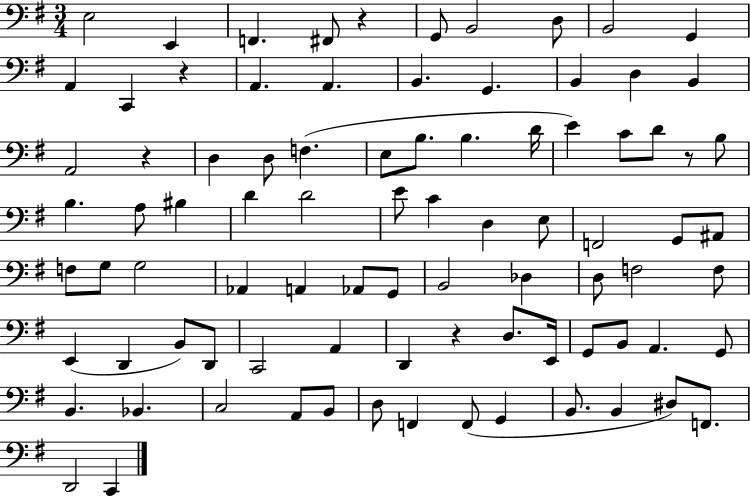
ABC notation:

X:1
T:
M:3/4
L:1/8
K:G clef=bass
E,4 E,,2 | =F,,3 ^F,, z2 | G,, B,,4 D, | B,,4 G,,2 |
A,,2 C,,2 z2 | A,,3 A,,3 | B,,3 G,,3 | B,,2 D,2 B,,2 |
A,,4 z2 | D,2 D, (=F,3 | E, B,3/2 B,3 D/2 | E2) C D z B, |
B,3 A, ^B,2 | D2 D4 | E C2 D,2 E, | =F,,4 G,, ^A,, |
=F, G, G,4 | _A,,2 =A,,2 _A,, G,, | B,,4 _D,2 | D, =F,4 =F, |
(E,,2 D,,2 B,,) D,, | C,,4 A,,2 | D,,2 z2 D,3/2 E,,/2 | G,, B,, A,,3 G,, |
B,,3 _B,,3 | C,4 A,, B,, | D, =F,,2 (=F,, G,,2 | B,,3/2 B,,2 ^D,) =F,,3/2 |
D,,4 C,,2 |]